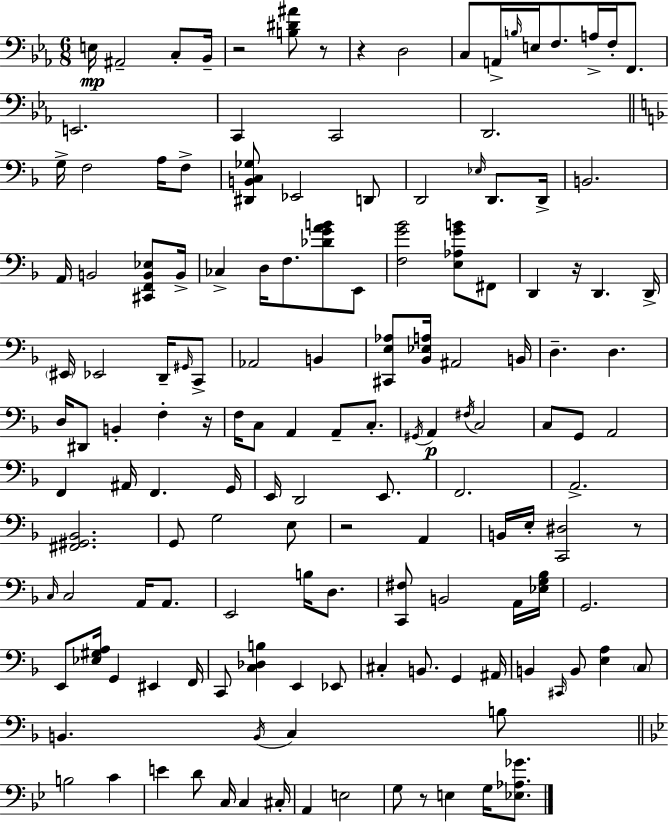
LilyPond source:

{
  \clef bass
  \numericTimeSignature
  \time 6/8
  \key c \minor
  e16\mp ais,2-- c8-. bes,16-- | r2 <b dis' ais'>8 r8 | r4 d2 | c8 a,16-> \grace { b16 } e16 f8. a16-> f16-. f,8. | \break e,2. | c,4 c,2 | d,2. | \bar "||" \break \key f \major g16-> f2 a16 f8-> | <dis, b, c ges>8 ees,2 d,8 | d,2 \grace { ees16 } d,8. d,16-> | b,2. | \break a,16 b,2 <cis, f, b, ees>8 b,16-> | ces4-> d16 f8. <des' g' a' b'>8 e,8 | <f g' bes'>2 <e aes g' b'>8 fis,8 | d,4 r16 d,4. d,16-> | \break \parenthesize eis,16 ees,2 d,16-- \grace { gis,16 } c,8-> | aes,2 b,4 | <cis, e aes>8 <bes, ees a>16 ais,2 b,16 | d4.-- d4. | \break d16 dis,8 b,4-. f4-. r16 | f16 c8 a,4 a,8-- c8.-. | \acciaccatura { gis,16 } a,4\p \acciaccatura { fis16 } c2 | c8 g,8 a,2 | \break f,4 ais,16 f,4. g,16 | e,16 d,2 e,8. | f,2. | a,2.-> | \break <fis, gis, bes,>2. | g,8 g2 e8 | r2 a,4 | b,16 e16-. <c, dis>2 r8 | \break \grace { c16 } c2 a,16 a,8. | e,2 b16 d8. | <c, fis>8 b,2 a,16 <ees g bes>16 | g,2. | \break e,8 <ees gis a>16 g,4 eis,4 f,16 | c,8 <c des b>4 e,4 ees,8 | cis4-. b,8. g,4 ais,16 | b,4 \grace { cis,16 } b,8 <e a>4 \parenthesize c8 | \break b,4. \acciaccatura { b,16 } c4 b8 | \bar "||" \break \key bes \major b2 c'4 | e'4 d'8 c16 c4 cis16-. | a,4 e2 | g8 r8 e4 g16 <ees aes ges'>8. | \break \bar "|."
}